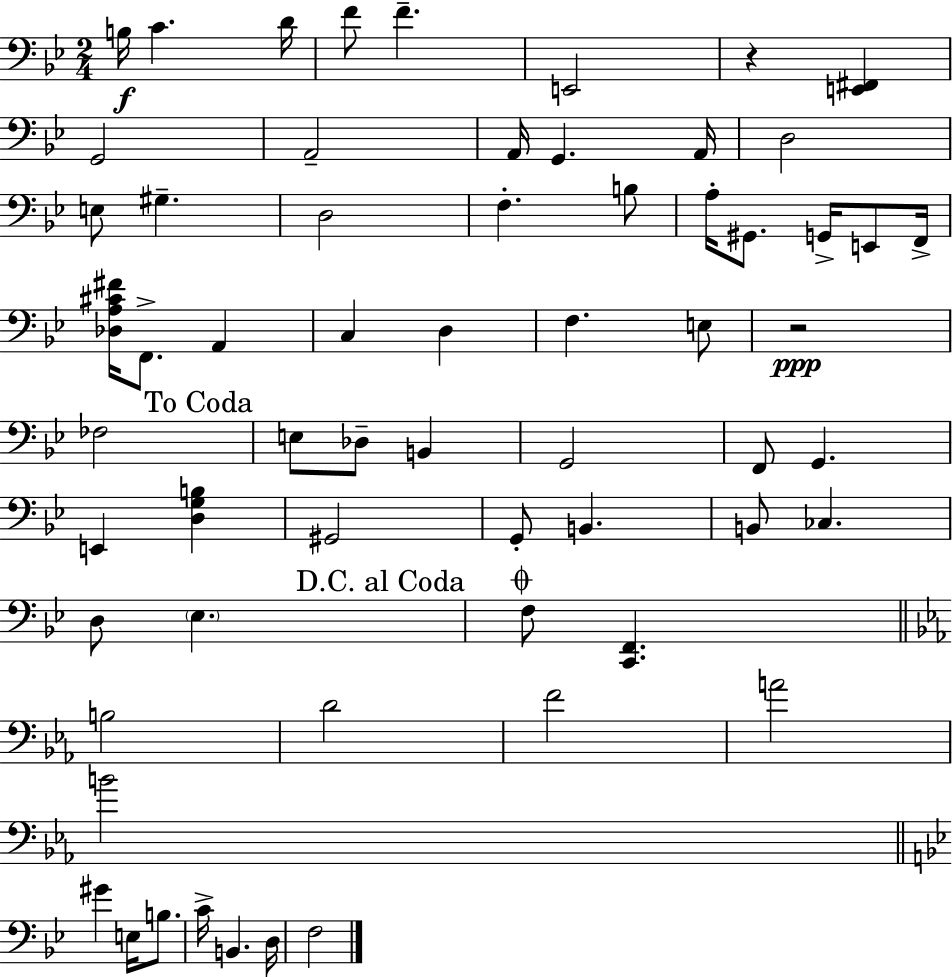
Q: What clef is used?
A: bass